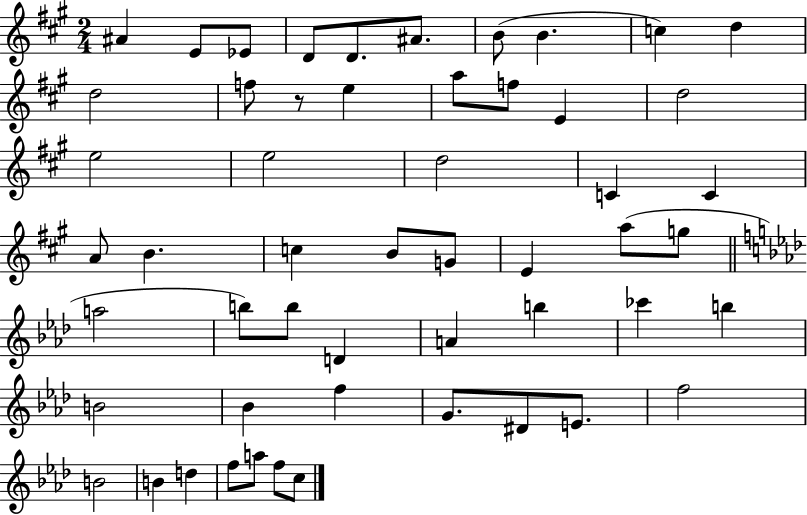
X:1
T:
M:2/4
L:1/8
K:A
^A2 E _E | D D3/2 ^A3/2 | (B B3 | =c2) d2 |
d4 | =f z e2 | a =f E2 | d4 |
e4 | e4 | d4 | =C2 =C2 |
A B3 | =c2 B =G | E2 (a =g ||
K:Fm
=a4 | =b) =b =D2 | =A2 =b2 | _c'2 =b2 |
=B4 | B2 f2 | G3/2 ^D =E3/2 | f4 |
=B4 | =B2 =d2 | f =a f c |]